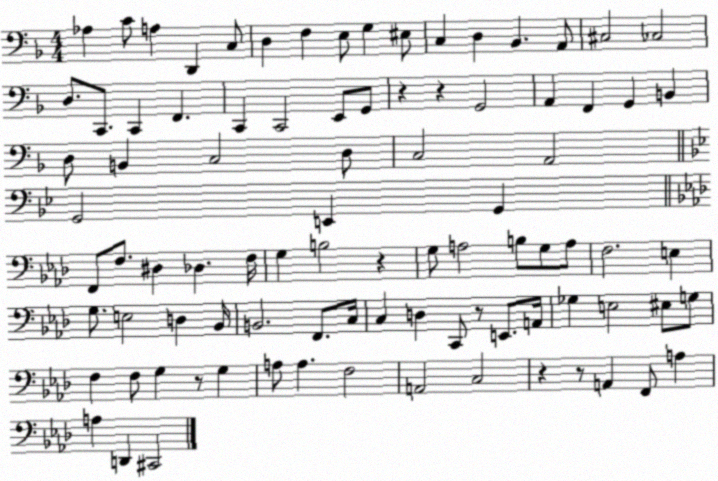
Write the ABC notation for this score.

X:1
T:
M:4/4
L:1/8
K:F clef=bass
_A,2 C =A,2 D,,2 C, | D,2 F,2 E, G,2 ^E, | C,2 D,2 B,,3 A,, | ^C,4 _C,4 |
D,3/2 C,,3/2 C,,2 F,,3 | C,,2 C,,4 E,, G,, | z2 z2 G,,4 | A,,2 F,,2 G,,2 =B,,2 |
D, =B,,2 C,4 D, | C,4 A,,4 ||
K:Gm clef=bass
G,,4 =E,,2 G,,2 ||
K:Ab clef=bass
F,, F,3/2 ^D,2 _D,3 F,/2 | G,2 =B,4 z2 | G, =A,4 =B, G, =A, | F,6 =E,2 |
G,3/2 =E,4 =D,2 B,,/2 | =B,,6 F,,3/2 C,/2 | C,2 =D,2 C,, z =E,,3/2 =A,,/2 | _G,2 =E,4 ^E, =G, |
F,2 F, G,2 z G,2 | =A, =A,3 F,4 | =A,,4 C,4 | z2 z =A,,2 F,, =A,2 |
=A,2 =D,,2 ^C,,4 |]